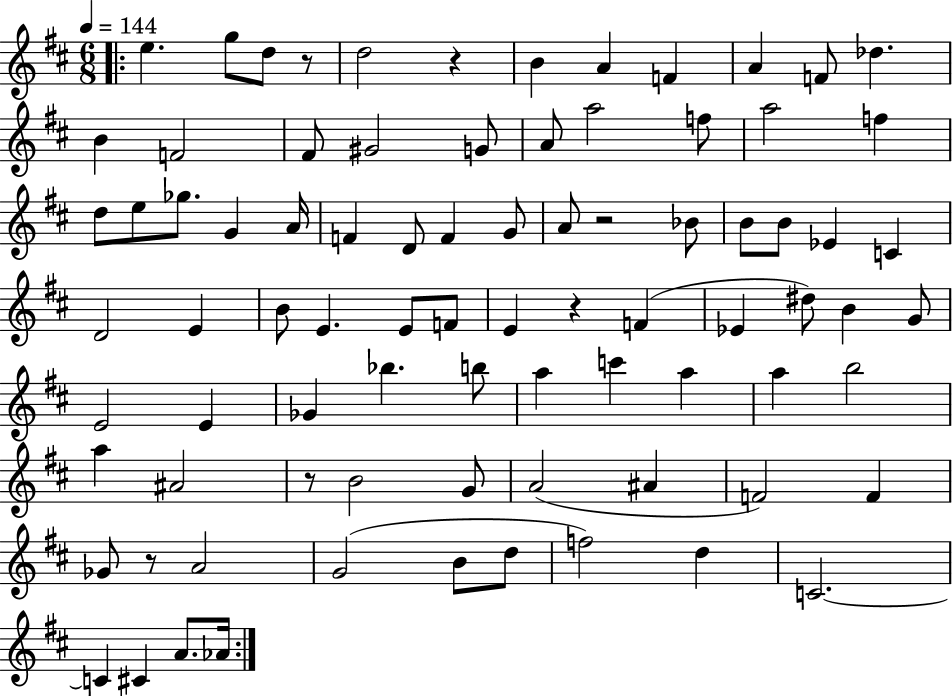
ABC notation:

X:1
T:
M:6/8
L:1/8
Q:1/4=144
K:D
|: e3 g d z | d4 z2 | B2 A2 =F2 | A2 =F _d3 |
B2 =F4 | F ^G4 =G | A a4 =f | a4 =f2 |
d e _g3/2 =G2 A/2 | =F2 D =F2 G | A z4 _B | B B _E2 =C2 |
D4 E2 | B E3 E =F | E2 z2 (=F2 | _E2 ^d) B2 G |
E4 E2 | _G2 _b3 =b | a2 =c'2 a2 | a2 b4 |
a2 ^A4 | z B4 G | (A4 ^A2 | =F4) =F2 |
_G z A4 | (G4 B d | =f4) d2 | =C6- |
=C2 ^C2 A3/2 _A/2 :|